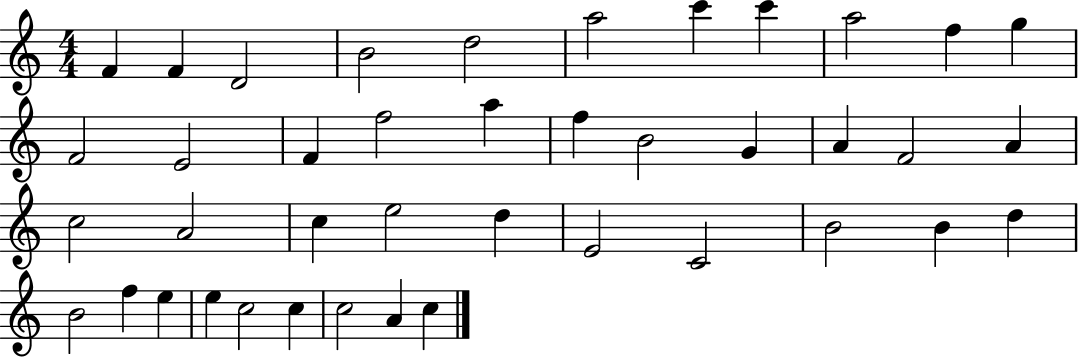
{
  \clef treble
  \numericTimeSignature
  \time 4/4
  \key c \major
  f'4 f'4 d'2 | b'2 d''2 | a''2 c'''4 c'''4 | a''2 f''4 g''4 | \break f'2 e'2 | f'4 f''2 a''4 | f''4 b'2 g'4 | a'4 f'2 a'4 | \break c''2 a'2 | c''4 e''2 d''4 | e'2 c'2 | b'2 b'4 d''4 | \break b'2 f''4 e''4 | e''4 c''2 c''4 | c''2 a'4 c''4 | \bar "|."
}